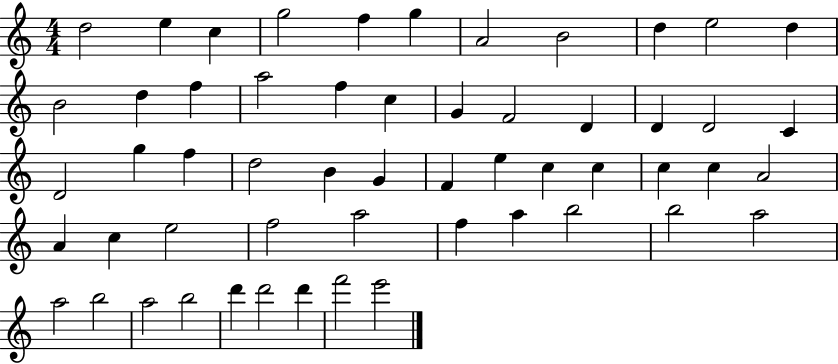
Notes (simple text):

D5/h E5/q C5/q G5/h F5/q G5/q A4/h B4/h D5/q E5/h D5/q B4/h D5/q F5/q A5/h F5/q C5/q G4/q F4/h D4/q D4/q D4/h C4/q D4/h G5/q F5/q D5/h B4/q G4/q F4/q E5/q C5/q C5/q C5/q C5/q A4/h A4/q C5/q E5/h F5/h A5/h F5/q A5/q B5/h B5/h A5/h A5/h B5/h A5/h B5/h D6/q D6/h D6/q F6/h E6/h